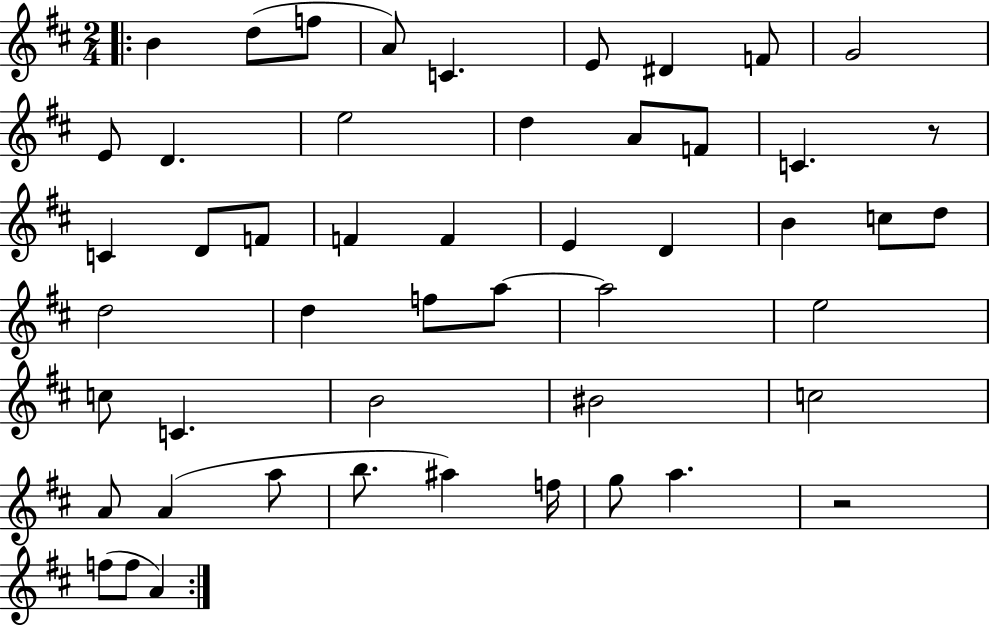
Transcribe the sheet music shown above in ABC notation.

X:1
T:
M:2/4
L:1/8
K:D
|: B2 (d =f | A) =C3 | E ^D2 =F | G4 |
E D3 | e4 | d2 A =F | =C3 z |
=C2 D =F | =F2 =F2 | E2 D2 | B2 =c d |
d4 | d2 =f a- | a4 | e4 |
=c =C3 | B4 | ^B4 | =c4 |
A (A2 a | b3/2 ^a2) =f/2 | g a3 | z4 |
(=f =f A2) :|